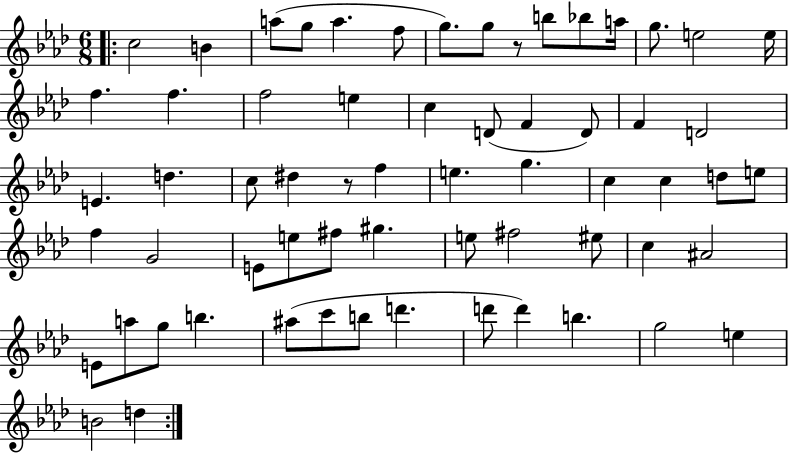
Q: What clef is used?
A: treble